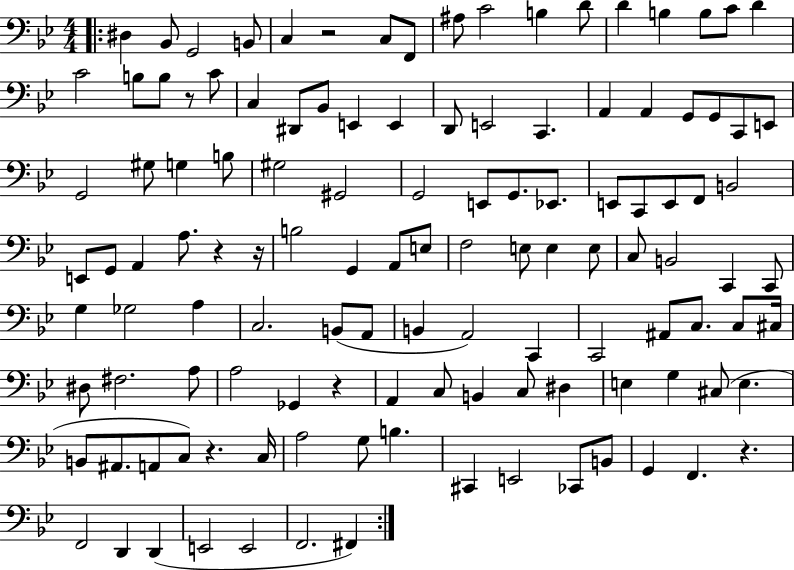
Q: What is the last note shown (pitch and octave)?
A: F#2